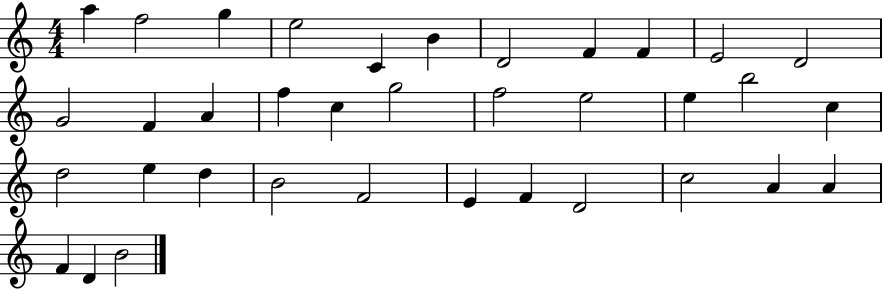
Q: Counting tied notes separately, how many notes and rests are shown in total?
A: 36